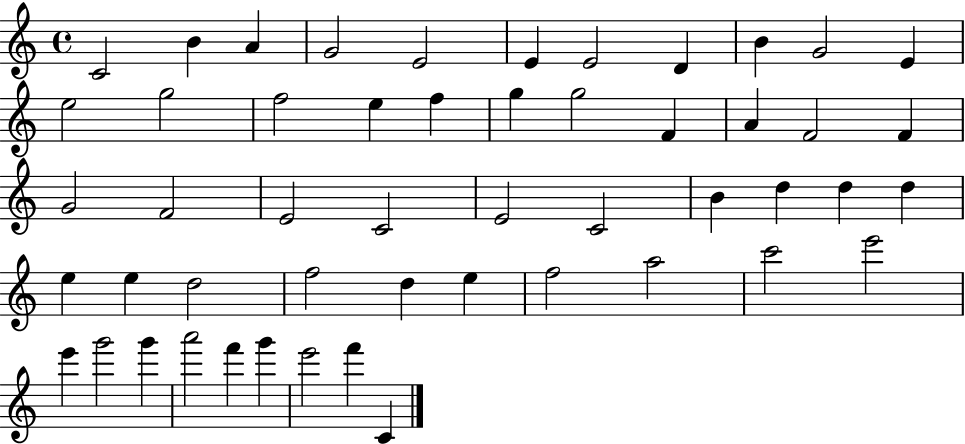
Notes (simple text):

C4/h B4/q A4/q G4/h E4/h E4/q E4/h D4/q B4/q G4/h E4/q E5/h G5/h F5/h E5/q F5/q G5/q G5/h F4/q A4/q F4/h F4/q G4/h F4/h E4/h C4/h E4/h C4/h B4/q D5/q D5/q D5/q E5/q E5/q D5/h F5/h D5/q E5/q F5/h A5/h C6/h E6/h E6/q G6/h G6/q A6/h F6/q G6/q E6/h F6/q C4/q